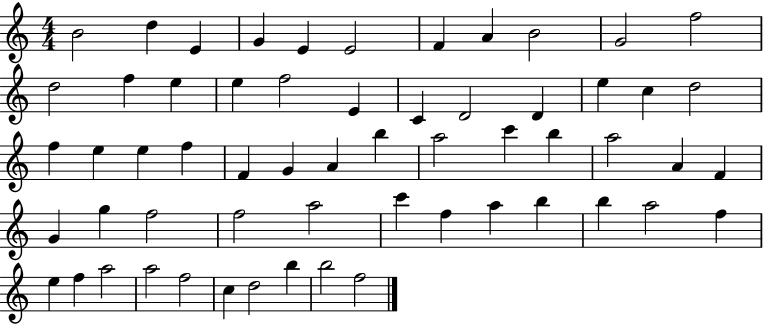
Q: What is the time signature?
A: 4/4